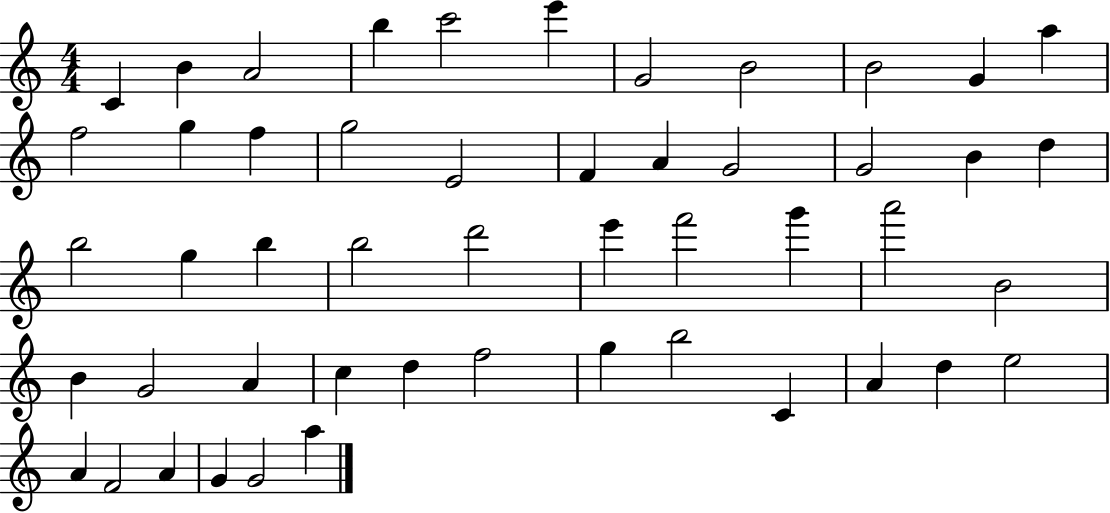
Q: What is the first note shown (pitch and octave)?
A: C4